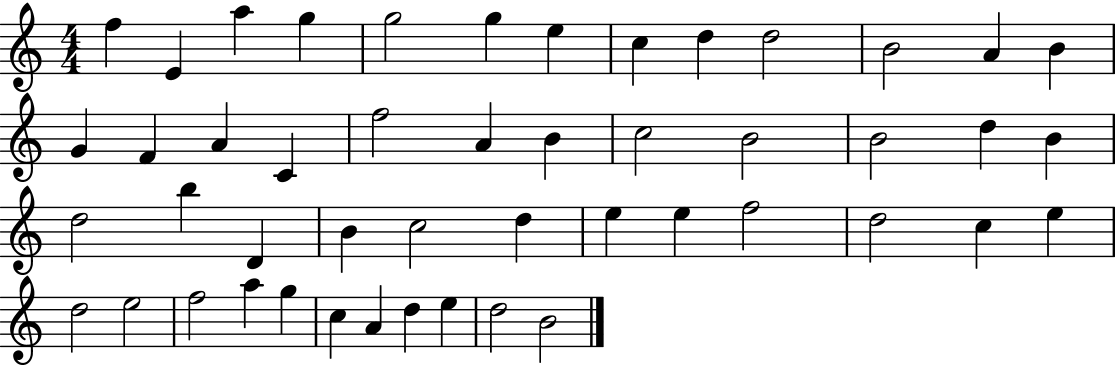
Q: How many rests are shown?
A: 0